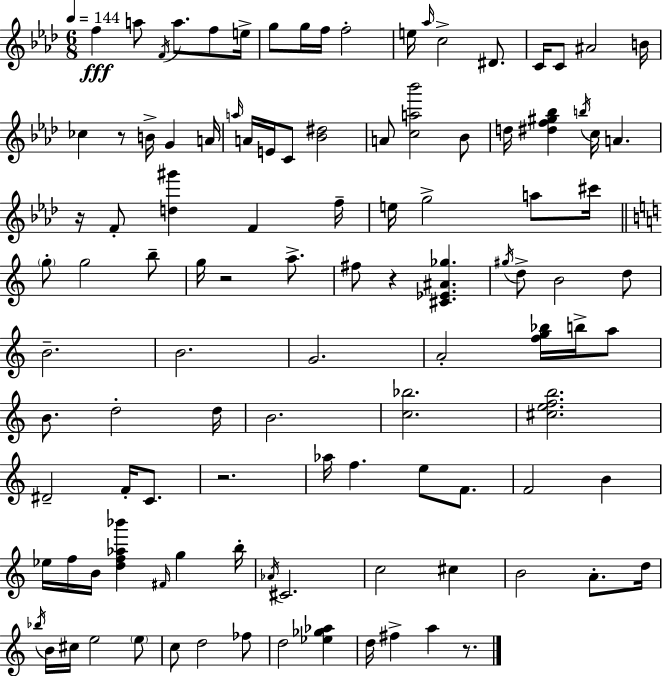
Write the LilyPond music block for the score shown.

{
  \clef treble
  \numericTimeSignature
  \time 6/8
  \key f \minor
  \tempo 4 = 144
  f''4\fff a''8 \acciaccatura { f'16 } a''8. f''8 e''16-> | g''8 g''16 f''16 f''2-. | e''16 \grace { aes''16 } c''2-> dis'8. | c'16 c'8 ais'2 b'16 | \break ces''4 r8 b'16-> g'4 a'16 | \grace { a''16 } a'16 e'16 c'8 <bes' dis''>2 | a'8 <c'' a'' bes'''>2 bes'8 | d''16 <dis'' f'' gis'' bes''>4 \acciaccatura { b''16 } c''16 a'4. | \break r16 f'8-. <d'' gis'''>4 f'4 f''16-- | e''16 g''2-> a''8 cis'''16 | \bar "||" \break \key c \major \parenthesize g''8-. g''2 b''8-- | g''16 r2 a''8.-> | fis''8 r4 <cis' ees' ais' ges''>4. | \acciaccatura { gis''16 } d''8-> b'2 d''8 | \break b'2.-- | b'2. | g'2. | a'2-. <f'' g'' bes''>16 b''16-> a''8 | \break b'8. d''2-. d''16 | b'2. | <c'' bes''>2. | <cis'' e'' f'' b''>2. | \break dis'2-- f'16-. c'8. | r2. | aes''16 f''4. e''8 f'8. | f'2 b'4 | \break ees''16 f''16 b'16 <d'' f'' aes'' bes'''>4 \grace { fis'16 } g''4 b''16-. | \acciaccatura { aes'16 } cis'2. | c''2 cis''4 | b'2 a'8.-. d''16 | \break \acciaccatura { bes''16 } b'16 cis''16 e''2 \parenthesize e''8 | c''8 d''2 fes''8 | d''2 <ees'' ges'' aes''>4 | d''16 fis''4-> a''4 r8. | \break \bar "|."
}